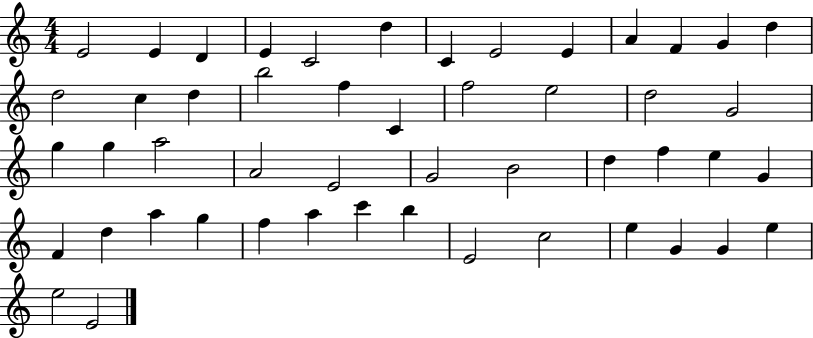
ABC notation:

X:1
T:
M:4/4
L:1/8
K:C
E4 E2 D2 | E2 C4 d2 | C2 E4 E2 | A2 F2 G2 d2 |
d4 c2 d2 | b4 f2 C2 | f4 e4 | d4 G4 |
g2 g2 a4 | A4 E4 | G4 B4 | d2 f2 e2 G2 |
F2 d2 a2 g2 | f2 a2 c'2 b2 | E4 c4 | e2 G2 G2 e2 |
e4 E4 |]